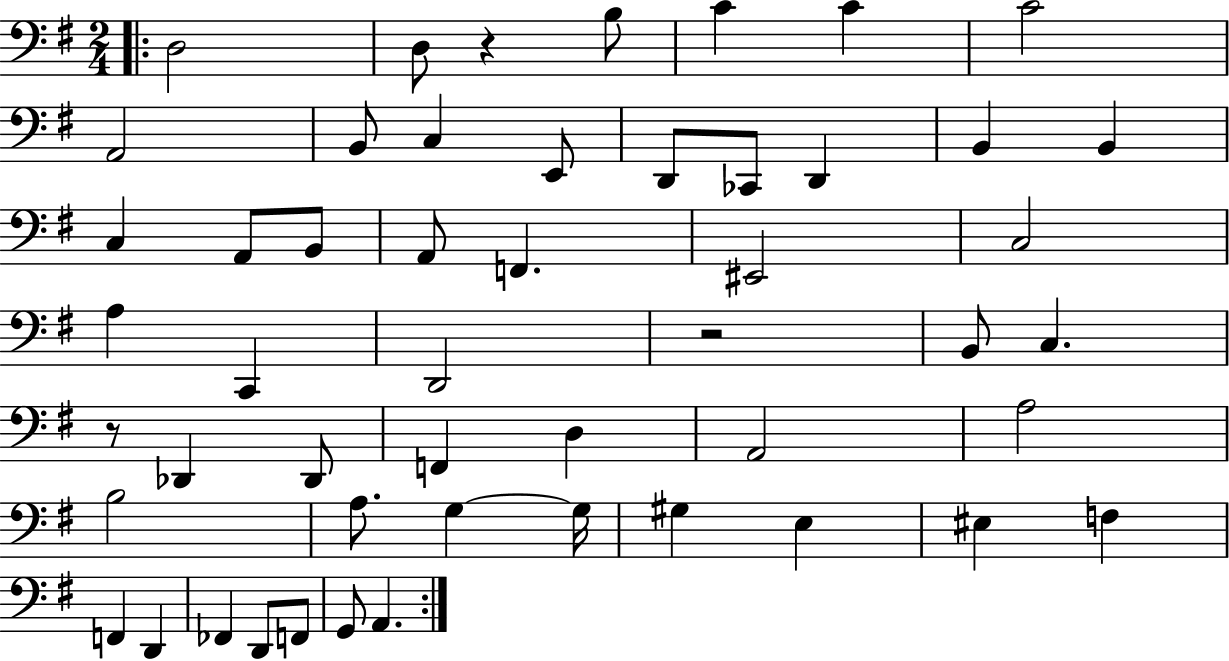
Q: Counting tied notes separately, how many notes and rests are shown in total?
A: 51